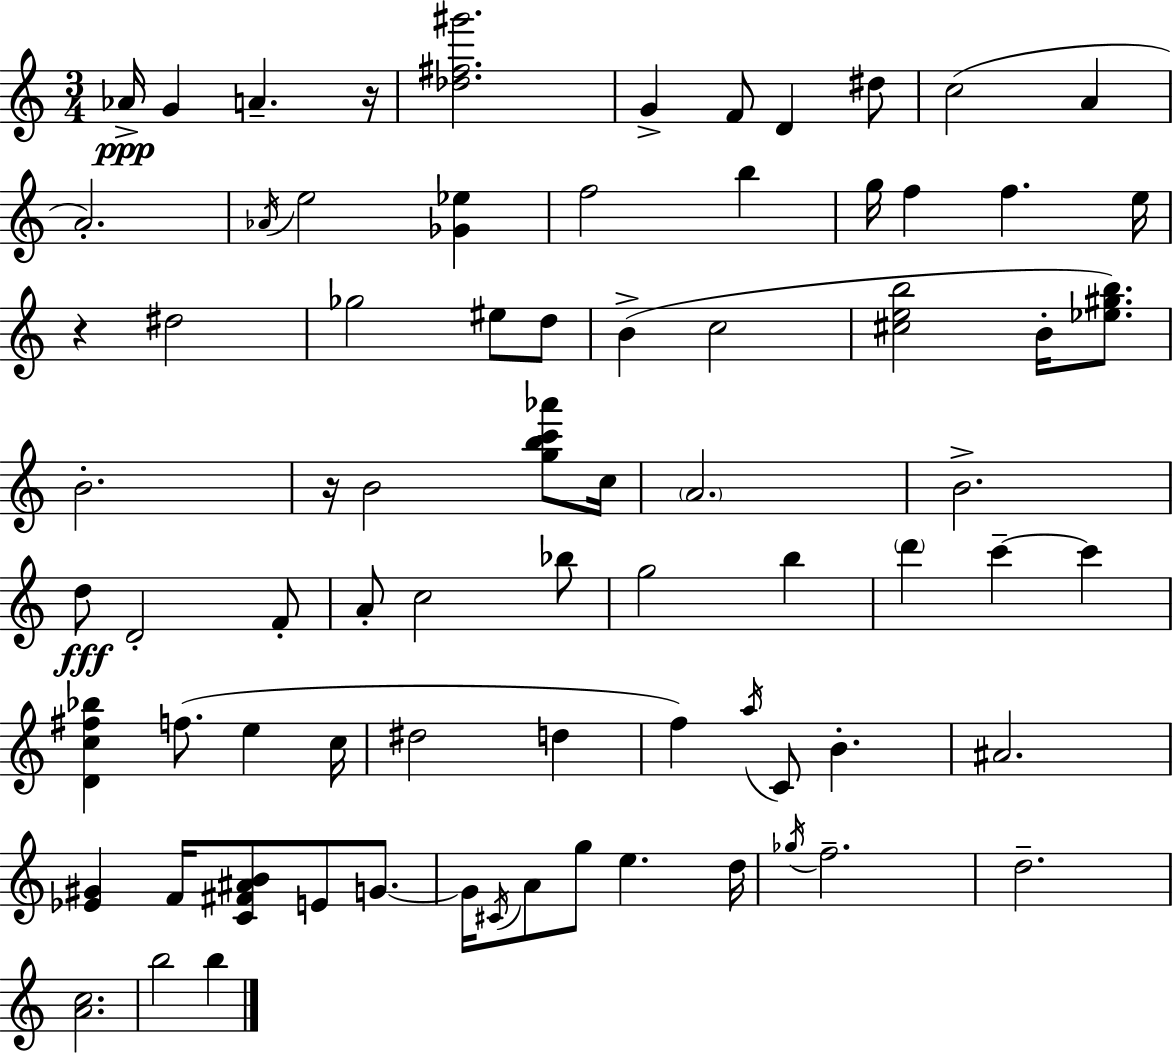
{
  \clef treble
  \numericTimeSignature
  \time 3/4
  \key c \major
  aes'16->\ppp g'4 a'4.-- r16 | <des'' fis'' gis'''>2. | g'4-> f'8 d'4 dis''8 | c''2( a'4 | \break a'2.-.) | \acciaccatura { aes'16 } e''2 <ges' ees''>4 | f''2 b''4 | g''16 f''4 f''4. e''16 | \break r4 dis''2 | ges''2 eis''8 d''8 | b'4->( c''2 | <cis'' e'' b''>2 b'16-. <ees'' gis'' b''>8.) | \break b'2.-. | r16 b'2 <g'' b'' c''' aes'''>8 c''16 | \parenthesize a'2. | b'2.-> | \break d''8\fff d'2-. f'8-. | a'8-. c''2 bes''8 | g''2 b''4 | \parenthesize d'''4 c'''4--~ c'''4 | \break <d' c'' fis'' bes''>4 f''8.( e''4 c''16 | dis''2 d''4 | f''4) \acciaccatura { a''16 } c'8 b'4.-. | ais'2. | \break <ees' gis'>4 f'16 <c' fis' ais' b'>8 e'8 g'8.~ | g'16 \acciaccatura { cis'16 } a'8 g''8 e''4. d''16 | \acciaccatura { ges''16 } f''2.-- | d''2.-- | \break <a' c''>2. | b''2 b''4 | \bar "|."
}